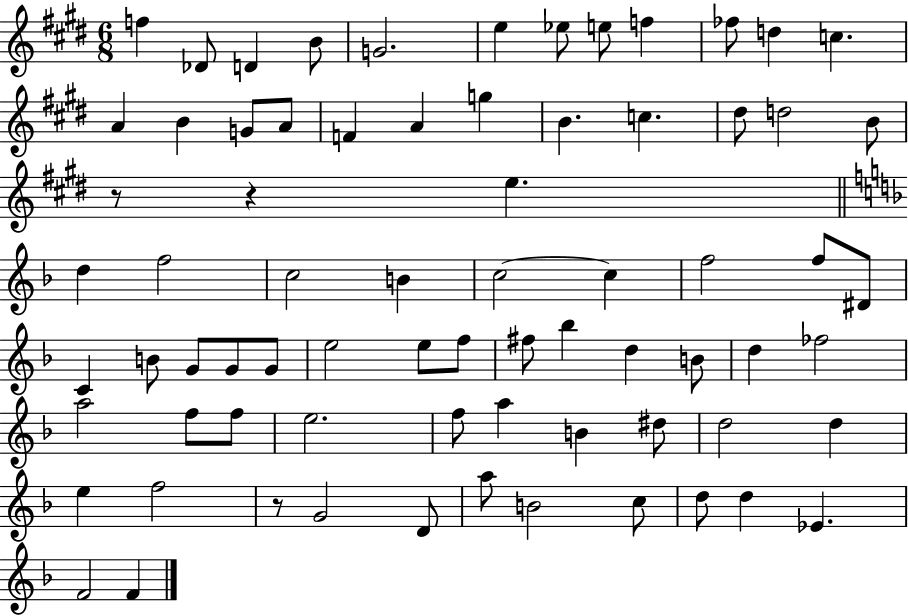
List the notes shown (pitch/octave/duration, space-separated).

F5/q Db4/e D4/q B4/e G4/h. E5/q Eb5/e E5/e F5/q Fb5/e D5/q C5/q. A4/q B4/q G4/e A4/e F4/q A4/q G5/q B4/q. C5/q. D#5/e D5/h B4/e R/e R/q E5/q. D5/q F5/h C5/h B4/q C5/h C5/q F5/h F5/e D#4/e C4/q B4/e G4/e G4/e G4/e E5/h E5/e F5/e F#5/e Bb5/q D5/q B4/e D5/q Fb5/h A5/h F5/e F5/e E5/h. F5/e A5/q B4/q D#5/e D5/h D5/q E5/q F5/h R/e G4/h D4/e A5/e B4/h C5/e D5/e D5/q Eb4/q. F4/h F4/q